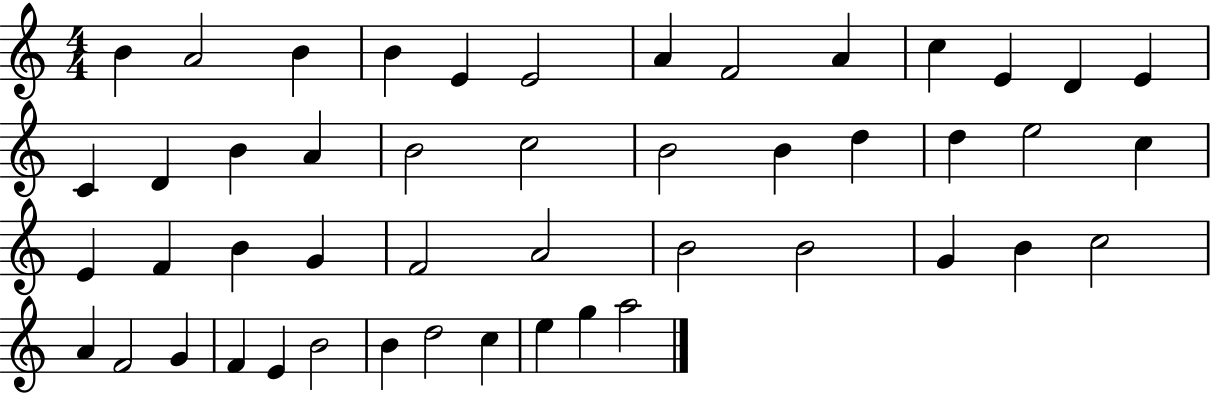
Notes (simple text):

B4/q A4/h B4/q B4/q E4/q E4/h A4/q F4/h A4/q C5/q E4/q D4/q E4/q C4/q D4/q B4/q A4/q B4/h C5/h B4/h B4/q D5/q D5/q E5/h C5/q E4/q F4/q B4/q G4/q F4/h A4/h B4/h B4/h G4/q B4/q C5/h A4/q F4/h G4/q F4/q E4/q B4/h B4/q D5/h C5/q E5/q G5/q A5/h